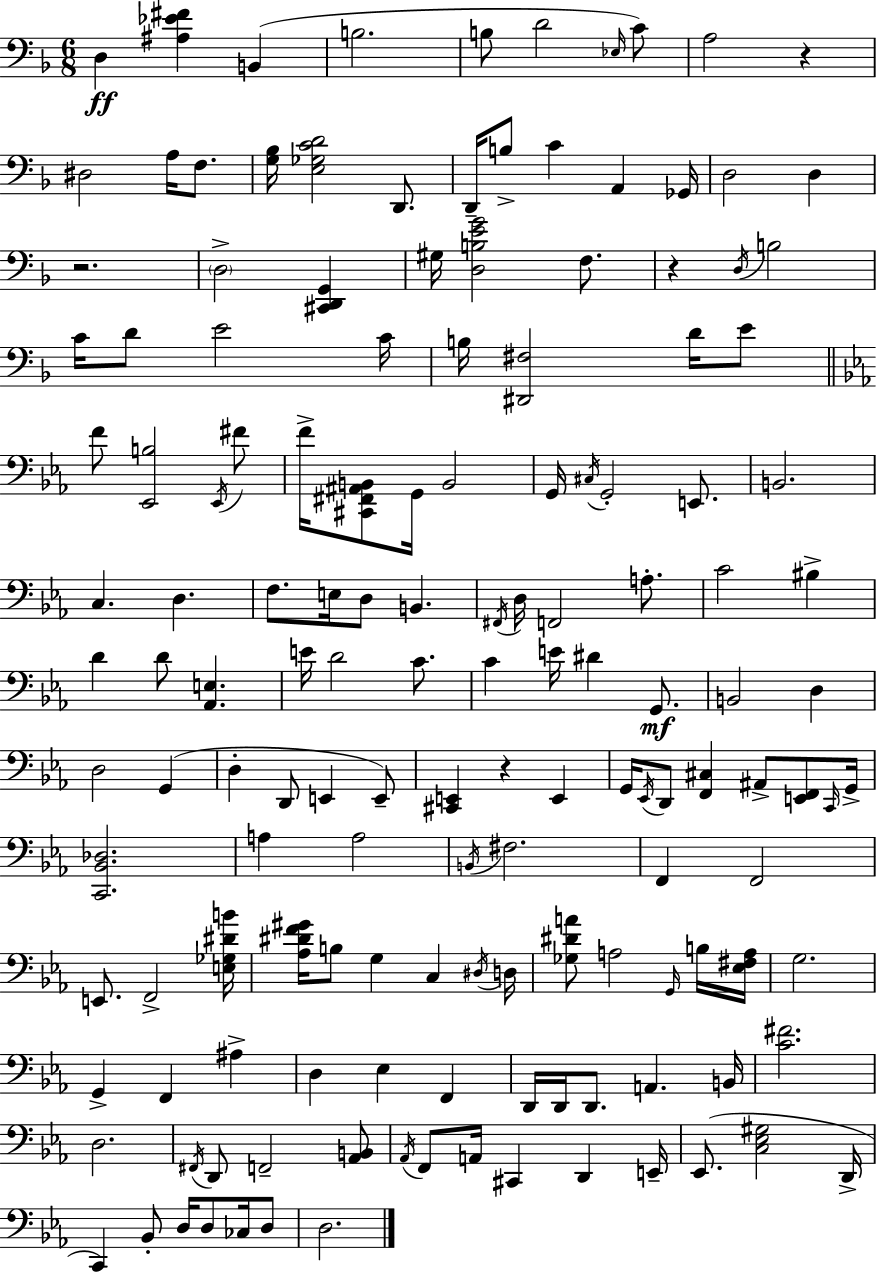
{
  \clef bass
  \numericTimeSignature
  \time 6/8
  \key f \major
  d4\ff <ais ees' fis'>4 b,4( | b2. | b8 d'2 \grace { ees16 } c'8) | a2 r4 | \break dis2 a16 f8. | <g bes>16 <e ges c' d'>2 d,8. | d,16-- b8-> c'4 a,4 ges,16 | d2 d4 | \break r2. | \parenthesize d2-> <cis, d, g,>4 | gis16 <d b e' g'>2 f8. | r4 \acciaccatura { d16 } b2 | \break c'16 d'8 e'2 c'16 | b16 <dis, fis>2 d'16 e'8 | \bar "||" \break \key c \minor f'8 <ees, b>2 \acciaccatura { ees,16 } fis'8 | f'16-> <cis, fis, ais, b,>8 g,16 b,2 | g,16 \acciaccatura { cis16 } g,2-. e,8. | b,2. | \break c4. d4. | f8. e16 d8 b,4. | \acciaccatura { fis,16 } d16 f,2 a8.-. | c'2 bis4-> | \break d'4 d'8 <aes, e>4. | e'16 d'2 c'8. | c'4 e'16 dis'4 g,8.\mf | b,2 d4 | \break d2 g,4( | d4-. d,8 e,4 e,8--) | <cis, e,>4 r4 e,4 | g,16 \acciaccatura { ees,16 } d,8 <f, cis>4 ais,8-> <e, f,>8 \grace { c,16 } g,16-> | \break <c, bes, des>2. | a4 a2 | \acciaccatura { b,16 } fis2. | f,4 f,2 | \break e,8. f,2-> <e ges dis' b'>16 | <aes dis' f' gis'>16 b8 g4 c4 \acciaccatura { dis16 } d16 | <ges dis' a'>8 a2 \grace { g,16 } b16 <ees fis a>16 | g2. | \break g,4-> f,4 ais4-> | d4 ees4 f,4 | d,16 d,16 d,8. a,4. b,16 | <c' fis'>2. | \break d2. | \acciaccatura { fis,16 } d,8 f,2-- <aes, b,>8 | \acciaccatura { aes,16 } f,8 a,16 cis,4 d,4 e,16-- | ees,8.( <c ees gis>2 d,16-> | \break c,4) bes,8-. d16 d8 ces16 d8 | d2. | \bar "|."
}